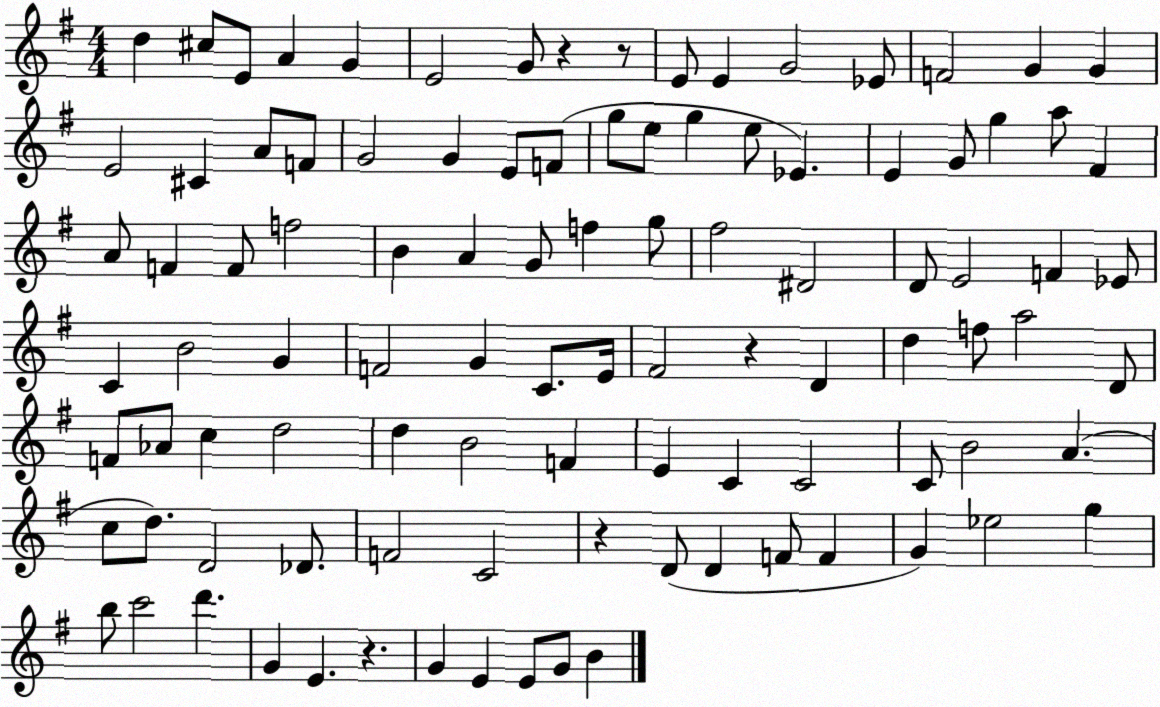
X:1
T:
M:4/4
L:1/8
K:G
d2 ^c E A2 G2 | E4 G z2 z | E E2 G4 _E | =F4 G2 G2 |
E4 ^C2 A =F | G4 G2 E (=F | g e g2 e _E3) | E2 G g2 a F2 |
A =F2 =F =f4 | B2 A2 G =f2 g | f4 ^D4 | D E4 =F2 _E |
C2 B4 G2 | =F4 G2 C3/2 E/2 | F4 z2 D2 | d2 =f a4 D |
=F _A c2 d4 | d2 B4 =F2 | E2 C2 C4 | C B4 (A3 |
c d3/2) D4 _D3/2 | =F4 C4 | z2 (D D2 =F =F2 | G2) _e4 g2 |
b c'4 d'3 | G2 E3 z3 | G2 E2 E G B2 |]